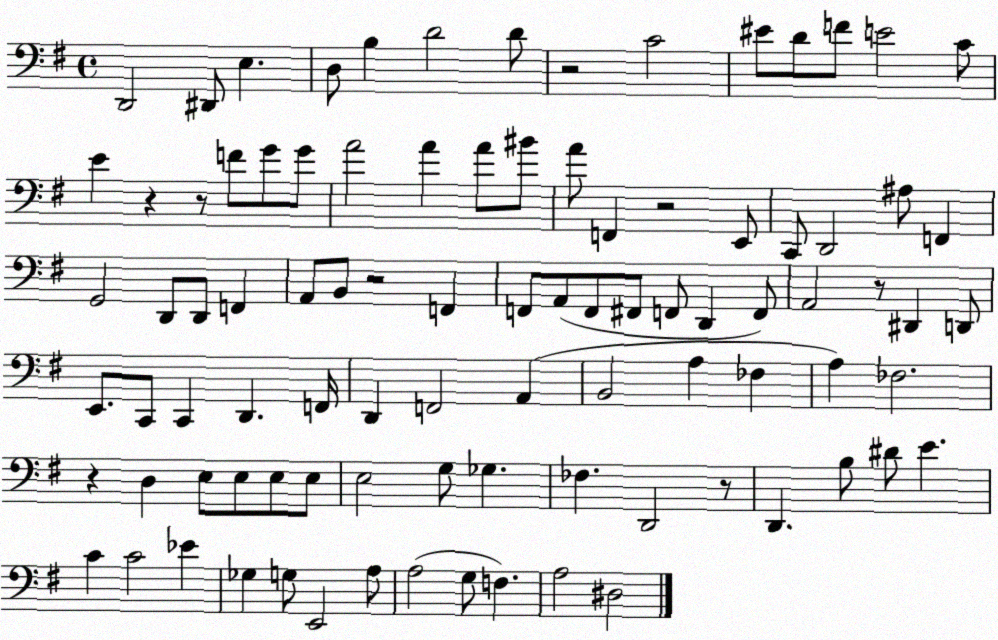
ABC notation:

X:1
T:
M:C
L:1/8
K:G clef=bass
D,,4 ^D,, E,3 | D, B,2 D4 D | z4 C4 | ^E D =F =E4 C |
E2 z2 z =F G G | A4 A2 A ^B | A =F,,2 z4 E,, | C,, D,,4 ^A, =F,,2 |
G,,4 D,, D,, =F,,2 | A,, B,, z4 =F,,2 | =F,, (A,, =F,, ^F,, =F,, D,,2 =F,,) | A,,4 z ^D,,2 =D,, |
E,,3/2 C,, C,,2 D,,3 =F,,/2 | D,,2 =F,,4 (A,,2 | B,,4 A,2 _F,2 | A,2) _F,6 |
z2 D,2 E, E, E, E, | E,4 G, _G,3 | _F,3 D,,4 z | D,,3 B, ^D E3 |
C2 C4 _E2 | _G,2 =G, E,,4 A, | (A,4 G, =F,3) | A,4 ^D,4 |]